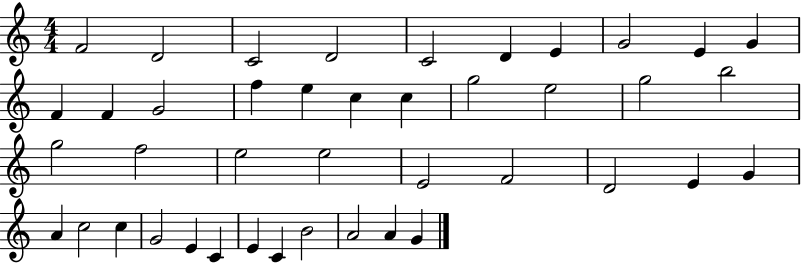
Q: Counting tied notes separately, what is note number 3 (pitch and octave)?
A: C4